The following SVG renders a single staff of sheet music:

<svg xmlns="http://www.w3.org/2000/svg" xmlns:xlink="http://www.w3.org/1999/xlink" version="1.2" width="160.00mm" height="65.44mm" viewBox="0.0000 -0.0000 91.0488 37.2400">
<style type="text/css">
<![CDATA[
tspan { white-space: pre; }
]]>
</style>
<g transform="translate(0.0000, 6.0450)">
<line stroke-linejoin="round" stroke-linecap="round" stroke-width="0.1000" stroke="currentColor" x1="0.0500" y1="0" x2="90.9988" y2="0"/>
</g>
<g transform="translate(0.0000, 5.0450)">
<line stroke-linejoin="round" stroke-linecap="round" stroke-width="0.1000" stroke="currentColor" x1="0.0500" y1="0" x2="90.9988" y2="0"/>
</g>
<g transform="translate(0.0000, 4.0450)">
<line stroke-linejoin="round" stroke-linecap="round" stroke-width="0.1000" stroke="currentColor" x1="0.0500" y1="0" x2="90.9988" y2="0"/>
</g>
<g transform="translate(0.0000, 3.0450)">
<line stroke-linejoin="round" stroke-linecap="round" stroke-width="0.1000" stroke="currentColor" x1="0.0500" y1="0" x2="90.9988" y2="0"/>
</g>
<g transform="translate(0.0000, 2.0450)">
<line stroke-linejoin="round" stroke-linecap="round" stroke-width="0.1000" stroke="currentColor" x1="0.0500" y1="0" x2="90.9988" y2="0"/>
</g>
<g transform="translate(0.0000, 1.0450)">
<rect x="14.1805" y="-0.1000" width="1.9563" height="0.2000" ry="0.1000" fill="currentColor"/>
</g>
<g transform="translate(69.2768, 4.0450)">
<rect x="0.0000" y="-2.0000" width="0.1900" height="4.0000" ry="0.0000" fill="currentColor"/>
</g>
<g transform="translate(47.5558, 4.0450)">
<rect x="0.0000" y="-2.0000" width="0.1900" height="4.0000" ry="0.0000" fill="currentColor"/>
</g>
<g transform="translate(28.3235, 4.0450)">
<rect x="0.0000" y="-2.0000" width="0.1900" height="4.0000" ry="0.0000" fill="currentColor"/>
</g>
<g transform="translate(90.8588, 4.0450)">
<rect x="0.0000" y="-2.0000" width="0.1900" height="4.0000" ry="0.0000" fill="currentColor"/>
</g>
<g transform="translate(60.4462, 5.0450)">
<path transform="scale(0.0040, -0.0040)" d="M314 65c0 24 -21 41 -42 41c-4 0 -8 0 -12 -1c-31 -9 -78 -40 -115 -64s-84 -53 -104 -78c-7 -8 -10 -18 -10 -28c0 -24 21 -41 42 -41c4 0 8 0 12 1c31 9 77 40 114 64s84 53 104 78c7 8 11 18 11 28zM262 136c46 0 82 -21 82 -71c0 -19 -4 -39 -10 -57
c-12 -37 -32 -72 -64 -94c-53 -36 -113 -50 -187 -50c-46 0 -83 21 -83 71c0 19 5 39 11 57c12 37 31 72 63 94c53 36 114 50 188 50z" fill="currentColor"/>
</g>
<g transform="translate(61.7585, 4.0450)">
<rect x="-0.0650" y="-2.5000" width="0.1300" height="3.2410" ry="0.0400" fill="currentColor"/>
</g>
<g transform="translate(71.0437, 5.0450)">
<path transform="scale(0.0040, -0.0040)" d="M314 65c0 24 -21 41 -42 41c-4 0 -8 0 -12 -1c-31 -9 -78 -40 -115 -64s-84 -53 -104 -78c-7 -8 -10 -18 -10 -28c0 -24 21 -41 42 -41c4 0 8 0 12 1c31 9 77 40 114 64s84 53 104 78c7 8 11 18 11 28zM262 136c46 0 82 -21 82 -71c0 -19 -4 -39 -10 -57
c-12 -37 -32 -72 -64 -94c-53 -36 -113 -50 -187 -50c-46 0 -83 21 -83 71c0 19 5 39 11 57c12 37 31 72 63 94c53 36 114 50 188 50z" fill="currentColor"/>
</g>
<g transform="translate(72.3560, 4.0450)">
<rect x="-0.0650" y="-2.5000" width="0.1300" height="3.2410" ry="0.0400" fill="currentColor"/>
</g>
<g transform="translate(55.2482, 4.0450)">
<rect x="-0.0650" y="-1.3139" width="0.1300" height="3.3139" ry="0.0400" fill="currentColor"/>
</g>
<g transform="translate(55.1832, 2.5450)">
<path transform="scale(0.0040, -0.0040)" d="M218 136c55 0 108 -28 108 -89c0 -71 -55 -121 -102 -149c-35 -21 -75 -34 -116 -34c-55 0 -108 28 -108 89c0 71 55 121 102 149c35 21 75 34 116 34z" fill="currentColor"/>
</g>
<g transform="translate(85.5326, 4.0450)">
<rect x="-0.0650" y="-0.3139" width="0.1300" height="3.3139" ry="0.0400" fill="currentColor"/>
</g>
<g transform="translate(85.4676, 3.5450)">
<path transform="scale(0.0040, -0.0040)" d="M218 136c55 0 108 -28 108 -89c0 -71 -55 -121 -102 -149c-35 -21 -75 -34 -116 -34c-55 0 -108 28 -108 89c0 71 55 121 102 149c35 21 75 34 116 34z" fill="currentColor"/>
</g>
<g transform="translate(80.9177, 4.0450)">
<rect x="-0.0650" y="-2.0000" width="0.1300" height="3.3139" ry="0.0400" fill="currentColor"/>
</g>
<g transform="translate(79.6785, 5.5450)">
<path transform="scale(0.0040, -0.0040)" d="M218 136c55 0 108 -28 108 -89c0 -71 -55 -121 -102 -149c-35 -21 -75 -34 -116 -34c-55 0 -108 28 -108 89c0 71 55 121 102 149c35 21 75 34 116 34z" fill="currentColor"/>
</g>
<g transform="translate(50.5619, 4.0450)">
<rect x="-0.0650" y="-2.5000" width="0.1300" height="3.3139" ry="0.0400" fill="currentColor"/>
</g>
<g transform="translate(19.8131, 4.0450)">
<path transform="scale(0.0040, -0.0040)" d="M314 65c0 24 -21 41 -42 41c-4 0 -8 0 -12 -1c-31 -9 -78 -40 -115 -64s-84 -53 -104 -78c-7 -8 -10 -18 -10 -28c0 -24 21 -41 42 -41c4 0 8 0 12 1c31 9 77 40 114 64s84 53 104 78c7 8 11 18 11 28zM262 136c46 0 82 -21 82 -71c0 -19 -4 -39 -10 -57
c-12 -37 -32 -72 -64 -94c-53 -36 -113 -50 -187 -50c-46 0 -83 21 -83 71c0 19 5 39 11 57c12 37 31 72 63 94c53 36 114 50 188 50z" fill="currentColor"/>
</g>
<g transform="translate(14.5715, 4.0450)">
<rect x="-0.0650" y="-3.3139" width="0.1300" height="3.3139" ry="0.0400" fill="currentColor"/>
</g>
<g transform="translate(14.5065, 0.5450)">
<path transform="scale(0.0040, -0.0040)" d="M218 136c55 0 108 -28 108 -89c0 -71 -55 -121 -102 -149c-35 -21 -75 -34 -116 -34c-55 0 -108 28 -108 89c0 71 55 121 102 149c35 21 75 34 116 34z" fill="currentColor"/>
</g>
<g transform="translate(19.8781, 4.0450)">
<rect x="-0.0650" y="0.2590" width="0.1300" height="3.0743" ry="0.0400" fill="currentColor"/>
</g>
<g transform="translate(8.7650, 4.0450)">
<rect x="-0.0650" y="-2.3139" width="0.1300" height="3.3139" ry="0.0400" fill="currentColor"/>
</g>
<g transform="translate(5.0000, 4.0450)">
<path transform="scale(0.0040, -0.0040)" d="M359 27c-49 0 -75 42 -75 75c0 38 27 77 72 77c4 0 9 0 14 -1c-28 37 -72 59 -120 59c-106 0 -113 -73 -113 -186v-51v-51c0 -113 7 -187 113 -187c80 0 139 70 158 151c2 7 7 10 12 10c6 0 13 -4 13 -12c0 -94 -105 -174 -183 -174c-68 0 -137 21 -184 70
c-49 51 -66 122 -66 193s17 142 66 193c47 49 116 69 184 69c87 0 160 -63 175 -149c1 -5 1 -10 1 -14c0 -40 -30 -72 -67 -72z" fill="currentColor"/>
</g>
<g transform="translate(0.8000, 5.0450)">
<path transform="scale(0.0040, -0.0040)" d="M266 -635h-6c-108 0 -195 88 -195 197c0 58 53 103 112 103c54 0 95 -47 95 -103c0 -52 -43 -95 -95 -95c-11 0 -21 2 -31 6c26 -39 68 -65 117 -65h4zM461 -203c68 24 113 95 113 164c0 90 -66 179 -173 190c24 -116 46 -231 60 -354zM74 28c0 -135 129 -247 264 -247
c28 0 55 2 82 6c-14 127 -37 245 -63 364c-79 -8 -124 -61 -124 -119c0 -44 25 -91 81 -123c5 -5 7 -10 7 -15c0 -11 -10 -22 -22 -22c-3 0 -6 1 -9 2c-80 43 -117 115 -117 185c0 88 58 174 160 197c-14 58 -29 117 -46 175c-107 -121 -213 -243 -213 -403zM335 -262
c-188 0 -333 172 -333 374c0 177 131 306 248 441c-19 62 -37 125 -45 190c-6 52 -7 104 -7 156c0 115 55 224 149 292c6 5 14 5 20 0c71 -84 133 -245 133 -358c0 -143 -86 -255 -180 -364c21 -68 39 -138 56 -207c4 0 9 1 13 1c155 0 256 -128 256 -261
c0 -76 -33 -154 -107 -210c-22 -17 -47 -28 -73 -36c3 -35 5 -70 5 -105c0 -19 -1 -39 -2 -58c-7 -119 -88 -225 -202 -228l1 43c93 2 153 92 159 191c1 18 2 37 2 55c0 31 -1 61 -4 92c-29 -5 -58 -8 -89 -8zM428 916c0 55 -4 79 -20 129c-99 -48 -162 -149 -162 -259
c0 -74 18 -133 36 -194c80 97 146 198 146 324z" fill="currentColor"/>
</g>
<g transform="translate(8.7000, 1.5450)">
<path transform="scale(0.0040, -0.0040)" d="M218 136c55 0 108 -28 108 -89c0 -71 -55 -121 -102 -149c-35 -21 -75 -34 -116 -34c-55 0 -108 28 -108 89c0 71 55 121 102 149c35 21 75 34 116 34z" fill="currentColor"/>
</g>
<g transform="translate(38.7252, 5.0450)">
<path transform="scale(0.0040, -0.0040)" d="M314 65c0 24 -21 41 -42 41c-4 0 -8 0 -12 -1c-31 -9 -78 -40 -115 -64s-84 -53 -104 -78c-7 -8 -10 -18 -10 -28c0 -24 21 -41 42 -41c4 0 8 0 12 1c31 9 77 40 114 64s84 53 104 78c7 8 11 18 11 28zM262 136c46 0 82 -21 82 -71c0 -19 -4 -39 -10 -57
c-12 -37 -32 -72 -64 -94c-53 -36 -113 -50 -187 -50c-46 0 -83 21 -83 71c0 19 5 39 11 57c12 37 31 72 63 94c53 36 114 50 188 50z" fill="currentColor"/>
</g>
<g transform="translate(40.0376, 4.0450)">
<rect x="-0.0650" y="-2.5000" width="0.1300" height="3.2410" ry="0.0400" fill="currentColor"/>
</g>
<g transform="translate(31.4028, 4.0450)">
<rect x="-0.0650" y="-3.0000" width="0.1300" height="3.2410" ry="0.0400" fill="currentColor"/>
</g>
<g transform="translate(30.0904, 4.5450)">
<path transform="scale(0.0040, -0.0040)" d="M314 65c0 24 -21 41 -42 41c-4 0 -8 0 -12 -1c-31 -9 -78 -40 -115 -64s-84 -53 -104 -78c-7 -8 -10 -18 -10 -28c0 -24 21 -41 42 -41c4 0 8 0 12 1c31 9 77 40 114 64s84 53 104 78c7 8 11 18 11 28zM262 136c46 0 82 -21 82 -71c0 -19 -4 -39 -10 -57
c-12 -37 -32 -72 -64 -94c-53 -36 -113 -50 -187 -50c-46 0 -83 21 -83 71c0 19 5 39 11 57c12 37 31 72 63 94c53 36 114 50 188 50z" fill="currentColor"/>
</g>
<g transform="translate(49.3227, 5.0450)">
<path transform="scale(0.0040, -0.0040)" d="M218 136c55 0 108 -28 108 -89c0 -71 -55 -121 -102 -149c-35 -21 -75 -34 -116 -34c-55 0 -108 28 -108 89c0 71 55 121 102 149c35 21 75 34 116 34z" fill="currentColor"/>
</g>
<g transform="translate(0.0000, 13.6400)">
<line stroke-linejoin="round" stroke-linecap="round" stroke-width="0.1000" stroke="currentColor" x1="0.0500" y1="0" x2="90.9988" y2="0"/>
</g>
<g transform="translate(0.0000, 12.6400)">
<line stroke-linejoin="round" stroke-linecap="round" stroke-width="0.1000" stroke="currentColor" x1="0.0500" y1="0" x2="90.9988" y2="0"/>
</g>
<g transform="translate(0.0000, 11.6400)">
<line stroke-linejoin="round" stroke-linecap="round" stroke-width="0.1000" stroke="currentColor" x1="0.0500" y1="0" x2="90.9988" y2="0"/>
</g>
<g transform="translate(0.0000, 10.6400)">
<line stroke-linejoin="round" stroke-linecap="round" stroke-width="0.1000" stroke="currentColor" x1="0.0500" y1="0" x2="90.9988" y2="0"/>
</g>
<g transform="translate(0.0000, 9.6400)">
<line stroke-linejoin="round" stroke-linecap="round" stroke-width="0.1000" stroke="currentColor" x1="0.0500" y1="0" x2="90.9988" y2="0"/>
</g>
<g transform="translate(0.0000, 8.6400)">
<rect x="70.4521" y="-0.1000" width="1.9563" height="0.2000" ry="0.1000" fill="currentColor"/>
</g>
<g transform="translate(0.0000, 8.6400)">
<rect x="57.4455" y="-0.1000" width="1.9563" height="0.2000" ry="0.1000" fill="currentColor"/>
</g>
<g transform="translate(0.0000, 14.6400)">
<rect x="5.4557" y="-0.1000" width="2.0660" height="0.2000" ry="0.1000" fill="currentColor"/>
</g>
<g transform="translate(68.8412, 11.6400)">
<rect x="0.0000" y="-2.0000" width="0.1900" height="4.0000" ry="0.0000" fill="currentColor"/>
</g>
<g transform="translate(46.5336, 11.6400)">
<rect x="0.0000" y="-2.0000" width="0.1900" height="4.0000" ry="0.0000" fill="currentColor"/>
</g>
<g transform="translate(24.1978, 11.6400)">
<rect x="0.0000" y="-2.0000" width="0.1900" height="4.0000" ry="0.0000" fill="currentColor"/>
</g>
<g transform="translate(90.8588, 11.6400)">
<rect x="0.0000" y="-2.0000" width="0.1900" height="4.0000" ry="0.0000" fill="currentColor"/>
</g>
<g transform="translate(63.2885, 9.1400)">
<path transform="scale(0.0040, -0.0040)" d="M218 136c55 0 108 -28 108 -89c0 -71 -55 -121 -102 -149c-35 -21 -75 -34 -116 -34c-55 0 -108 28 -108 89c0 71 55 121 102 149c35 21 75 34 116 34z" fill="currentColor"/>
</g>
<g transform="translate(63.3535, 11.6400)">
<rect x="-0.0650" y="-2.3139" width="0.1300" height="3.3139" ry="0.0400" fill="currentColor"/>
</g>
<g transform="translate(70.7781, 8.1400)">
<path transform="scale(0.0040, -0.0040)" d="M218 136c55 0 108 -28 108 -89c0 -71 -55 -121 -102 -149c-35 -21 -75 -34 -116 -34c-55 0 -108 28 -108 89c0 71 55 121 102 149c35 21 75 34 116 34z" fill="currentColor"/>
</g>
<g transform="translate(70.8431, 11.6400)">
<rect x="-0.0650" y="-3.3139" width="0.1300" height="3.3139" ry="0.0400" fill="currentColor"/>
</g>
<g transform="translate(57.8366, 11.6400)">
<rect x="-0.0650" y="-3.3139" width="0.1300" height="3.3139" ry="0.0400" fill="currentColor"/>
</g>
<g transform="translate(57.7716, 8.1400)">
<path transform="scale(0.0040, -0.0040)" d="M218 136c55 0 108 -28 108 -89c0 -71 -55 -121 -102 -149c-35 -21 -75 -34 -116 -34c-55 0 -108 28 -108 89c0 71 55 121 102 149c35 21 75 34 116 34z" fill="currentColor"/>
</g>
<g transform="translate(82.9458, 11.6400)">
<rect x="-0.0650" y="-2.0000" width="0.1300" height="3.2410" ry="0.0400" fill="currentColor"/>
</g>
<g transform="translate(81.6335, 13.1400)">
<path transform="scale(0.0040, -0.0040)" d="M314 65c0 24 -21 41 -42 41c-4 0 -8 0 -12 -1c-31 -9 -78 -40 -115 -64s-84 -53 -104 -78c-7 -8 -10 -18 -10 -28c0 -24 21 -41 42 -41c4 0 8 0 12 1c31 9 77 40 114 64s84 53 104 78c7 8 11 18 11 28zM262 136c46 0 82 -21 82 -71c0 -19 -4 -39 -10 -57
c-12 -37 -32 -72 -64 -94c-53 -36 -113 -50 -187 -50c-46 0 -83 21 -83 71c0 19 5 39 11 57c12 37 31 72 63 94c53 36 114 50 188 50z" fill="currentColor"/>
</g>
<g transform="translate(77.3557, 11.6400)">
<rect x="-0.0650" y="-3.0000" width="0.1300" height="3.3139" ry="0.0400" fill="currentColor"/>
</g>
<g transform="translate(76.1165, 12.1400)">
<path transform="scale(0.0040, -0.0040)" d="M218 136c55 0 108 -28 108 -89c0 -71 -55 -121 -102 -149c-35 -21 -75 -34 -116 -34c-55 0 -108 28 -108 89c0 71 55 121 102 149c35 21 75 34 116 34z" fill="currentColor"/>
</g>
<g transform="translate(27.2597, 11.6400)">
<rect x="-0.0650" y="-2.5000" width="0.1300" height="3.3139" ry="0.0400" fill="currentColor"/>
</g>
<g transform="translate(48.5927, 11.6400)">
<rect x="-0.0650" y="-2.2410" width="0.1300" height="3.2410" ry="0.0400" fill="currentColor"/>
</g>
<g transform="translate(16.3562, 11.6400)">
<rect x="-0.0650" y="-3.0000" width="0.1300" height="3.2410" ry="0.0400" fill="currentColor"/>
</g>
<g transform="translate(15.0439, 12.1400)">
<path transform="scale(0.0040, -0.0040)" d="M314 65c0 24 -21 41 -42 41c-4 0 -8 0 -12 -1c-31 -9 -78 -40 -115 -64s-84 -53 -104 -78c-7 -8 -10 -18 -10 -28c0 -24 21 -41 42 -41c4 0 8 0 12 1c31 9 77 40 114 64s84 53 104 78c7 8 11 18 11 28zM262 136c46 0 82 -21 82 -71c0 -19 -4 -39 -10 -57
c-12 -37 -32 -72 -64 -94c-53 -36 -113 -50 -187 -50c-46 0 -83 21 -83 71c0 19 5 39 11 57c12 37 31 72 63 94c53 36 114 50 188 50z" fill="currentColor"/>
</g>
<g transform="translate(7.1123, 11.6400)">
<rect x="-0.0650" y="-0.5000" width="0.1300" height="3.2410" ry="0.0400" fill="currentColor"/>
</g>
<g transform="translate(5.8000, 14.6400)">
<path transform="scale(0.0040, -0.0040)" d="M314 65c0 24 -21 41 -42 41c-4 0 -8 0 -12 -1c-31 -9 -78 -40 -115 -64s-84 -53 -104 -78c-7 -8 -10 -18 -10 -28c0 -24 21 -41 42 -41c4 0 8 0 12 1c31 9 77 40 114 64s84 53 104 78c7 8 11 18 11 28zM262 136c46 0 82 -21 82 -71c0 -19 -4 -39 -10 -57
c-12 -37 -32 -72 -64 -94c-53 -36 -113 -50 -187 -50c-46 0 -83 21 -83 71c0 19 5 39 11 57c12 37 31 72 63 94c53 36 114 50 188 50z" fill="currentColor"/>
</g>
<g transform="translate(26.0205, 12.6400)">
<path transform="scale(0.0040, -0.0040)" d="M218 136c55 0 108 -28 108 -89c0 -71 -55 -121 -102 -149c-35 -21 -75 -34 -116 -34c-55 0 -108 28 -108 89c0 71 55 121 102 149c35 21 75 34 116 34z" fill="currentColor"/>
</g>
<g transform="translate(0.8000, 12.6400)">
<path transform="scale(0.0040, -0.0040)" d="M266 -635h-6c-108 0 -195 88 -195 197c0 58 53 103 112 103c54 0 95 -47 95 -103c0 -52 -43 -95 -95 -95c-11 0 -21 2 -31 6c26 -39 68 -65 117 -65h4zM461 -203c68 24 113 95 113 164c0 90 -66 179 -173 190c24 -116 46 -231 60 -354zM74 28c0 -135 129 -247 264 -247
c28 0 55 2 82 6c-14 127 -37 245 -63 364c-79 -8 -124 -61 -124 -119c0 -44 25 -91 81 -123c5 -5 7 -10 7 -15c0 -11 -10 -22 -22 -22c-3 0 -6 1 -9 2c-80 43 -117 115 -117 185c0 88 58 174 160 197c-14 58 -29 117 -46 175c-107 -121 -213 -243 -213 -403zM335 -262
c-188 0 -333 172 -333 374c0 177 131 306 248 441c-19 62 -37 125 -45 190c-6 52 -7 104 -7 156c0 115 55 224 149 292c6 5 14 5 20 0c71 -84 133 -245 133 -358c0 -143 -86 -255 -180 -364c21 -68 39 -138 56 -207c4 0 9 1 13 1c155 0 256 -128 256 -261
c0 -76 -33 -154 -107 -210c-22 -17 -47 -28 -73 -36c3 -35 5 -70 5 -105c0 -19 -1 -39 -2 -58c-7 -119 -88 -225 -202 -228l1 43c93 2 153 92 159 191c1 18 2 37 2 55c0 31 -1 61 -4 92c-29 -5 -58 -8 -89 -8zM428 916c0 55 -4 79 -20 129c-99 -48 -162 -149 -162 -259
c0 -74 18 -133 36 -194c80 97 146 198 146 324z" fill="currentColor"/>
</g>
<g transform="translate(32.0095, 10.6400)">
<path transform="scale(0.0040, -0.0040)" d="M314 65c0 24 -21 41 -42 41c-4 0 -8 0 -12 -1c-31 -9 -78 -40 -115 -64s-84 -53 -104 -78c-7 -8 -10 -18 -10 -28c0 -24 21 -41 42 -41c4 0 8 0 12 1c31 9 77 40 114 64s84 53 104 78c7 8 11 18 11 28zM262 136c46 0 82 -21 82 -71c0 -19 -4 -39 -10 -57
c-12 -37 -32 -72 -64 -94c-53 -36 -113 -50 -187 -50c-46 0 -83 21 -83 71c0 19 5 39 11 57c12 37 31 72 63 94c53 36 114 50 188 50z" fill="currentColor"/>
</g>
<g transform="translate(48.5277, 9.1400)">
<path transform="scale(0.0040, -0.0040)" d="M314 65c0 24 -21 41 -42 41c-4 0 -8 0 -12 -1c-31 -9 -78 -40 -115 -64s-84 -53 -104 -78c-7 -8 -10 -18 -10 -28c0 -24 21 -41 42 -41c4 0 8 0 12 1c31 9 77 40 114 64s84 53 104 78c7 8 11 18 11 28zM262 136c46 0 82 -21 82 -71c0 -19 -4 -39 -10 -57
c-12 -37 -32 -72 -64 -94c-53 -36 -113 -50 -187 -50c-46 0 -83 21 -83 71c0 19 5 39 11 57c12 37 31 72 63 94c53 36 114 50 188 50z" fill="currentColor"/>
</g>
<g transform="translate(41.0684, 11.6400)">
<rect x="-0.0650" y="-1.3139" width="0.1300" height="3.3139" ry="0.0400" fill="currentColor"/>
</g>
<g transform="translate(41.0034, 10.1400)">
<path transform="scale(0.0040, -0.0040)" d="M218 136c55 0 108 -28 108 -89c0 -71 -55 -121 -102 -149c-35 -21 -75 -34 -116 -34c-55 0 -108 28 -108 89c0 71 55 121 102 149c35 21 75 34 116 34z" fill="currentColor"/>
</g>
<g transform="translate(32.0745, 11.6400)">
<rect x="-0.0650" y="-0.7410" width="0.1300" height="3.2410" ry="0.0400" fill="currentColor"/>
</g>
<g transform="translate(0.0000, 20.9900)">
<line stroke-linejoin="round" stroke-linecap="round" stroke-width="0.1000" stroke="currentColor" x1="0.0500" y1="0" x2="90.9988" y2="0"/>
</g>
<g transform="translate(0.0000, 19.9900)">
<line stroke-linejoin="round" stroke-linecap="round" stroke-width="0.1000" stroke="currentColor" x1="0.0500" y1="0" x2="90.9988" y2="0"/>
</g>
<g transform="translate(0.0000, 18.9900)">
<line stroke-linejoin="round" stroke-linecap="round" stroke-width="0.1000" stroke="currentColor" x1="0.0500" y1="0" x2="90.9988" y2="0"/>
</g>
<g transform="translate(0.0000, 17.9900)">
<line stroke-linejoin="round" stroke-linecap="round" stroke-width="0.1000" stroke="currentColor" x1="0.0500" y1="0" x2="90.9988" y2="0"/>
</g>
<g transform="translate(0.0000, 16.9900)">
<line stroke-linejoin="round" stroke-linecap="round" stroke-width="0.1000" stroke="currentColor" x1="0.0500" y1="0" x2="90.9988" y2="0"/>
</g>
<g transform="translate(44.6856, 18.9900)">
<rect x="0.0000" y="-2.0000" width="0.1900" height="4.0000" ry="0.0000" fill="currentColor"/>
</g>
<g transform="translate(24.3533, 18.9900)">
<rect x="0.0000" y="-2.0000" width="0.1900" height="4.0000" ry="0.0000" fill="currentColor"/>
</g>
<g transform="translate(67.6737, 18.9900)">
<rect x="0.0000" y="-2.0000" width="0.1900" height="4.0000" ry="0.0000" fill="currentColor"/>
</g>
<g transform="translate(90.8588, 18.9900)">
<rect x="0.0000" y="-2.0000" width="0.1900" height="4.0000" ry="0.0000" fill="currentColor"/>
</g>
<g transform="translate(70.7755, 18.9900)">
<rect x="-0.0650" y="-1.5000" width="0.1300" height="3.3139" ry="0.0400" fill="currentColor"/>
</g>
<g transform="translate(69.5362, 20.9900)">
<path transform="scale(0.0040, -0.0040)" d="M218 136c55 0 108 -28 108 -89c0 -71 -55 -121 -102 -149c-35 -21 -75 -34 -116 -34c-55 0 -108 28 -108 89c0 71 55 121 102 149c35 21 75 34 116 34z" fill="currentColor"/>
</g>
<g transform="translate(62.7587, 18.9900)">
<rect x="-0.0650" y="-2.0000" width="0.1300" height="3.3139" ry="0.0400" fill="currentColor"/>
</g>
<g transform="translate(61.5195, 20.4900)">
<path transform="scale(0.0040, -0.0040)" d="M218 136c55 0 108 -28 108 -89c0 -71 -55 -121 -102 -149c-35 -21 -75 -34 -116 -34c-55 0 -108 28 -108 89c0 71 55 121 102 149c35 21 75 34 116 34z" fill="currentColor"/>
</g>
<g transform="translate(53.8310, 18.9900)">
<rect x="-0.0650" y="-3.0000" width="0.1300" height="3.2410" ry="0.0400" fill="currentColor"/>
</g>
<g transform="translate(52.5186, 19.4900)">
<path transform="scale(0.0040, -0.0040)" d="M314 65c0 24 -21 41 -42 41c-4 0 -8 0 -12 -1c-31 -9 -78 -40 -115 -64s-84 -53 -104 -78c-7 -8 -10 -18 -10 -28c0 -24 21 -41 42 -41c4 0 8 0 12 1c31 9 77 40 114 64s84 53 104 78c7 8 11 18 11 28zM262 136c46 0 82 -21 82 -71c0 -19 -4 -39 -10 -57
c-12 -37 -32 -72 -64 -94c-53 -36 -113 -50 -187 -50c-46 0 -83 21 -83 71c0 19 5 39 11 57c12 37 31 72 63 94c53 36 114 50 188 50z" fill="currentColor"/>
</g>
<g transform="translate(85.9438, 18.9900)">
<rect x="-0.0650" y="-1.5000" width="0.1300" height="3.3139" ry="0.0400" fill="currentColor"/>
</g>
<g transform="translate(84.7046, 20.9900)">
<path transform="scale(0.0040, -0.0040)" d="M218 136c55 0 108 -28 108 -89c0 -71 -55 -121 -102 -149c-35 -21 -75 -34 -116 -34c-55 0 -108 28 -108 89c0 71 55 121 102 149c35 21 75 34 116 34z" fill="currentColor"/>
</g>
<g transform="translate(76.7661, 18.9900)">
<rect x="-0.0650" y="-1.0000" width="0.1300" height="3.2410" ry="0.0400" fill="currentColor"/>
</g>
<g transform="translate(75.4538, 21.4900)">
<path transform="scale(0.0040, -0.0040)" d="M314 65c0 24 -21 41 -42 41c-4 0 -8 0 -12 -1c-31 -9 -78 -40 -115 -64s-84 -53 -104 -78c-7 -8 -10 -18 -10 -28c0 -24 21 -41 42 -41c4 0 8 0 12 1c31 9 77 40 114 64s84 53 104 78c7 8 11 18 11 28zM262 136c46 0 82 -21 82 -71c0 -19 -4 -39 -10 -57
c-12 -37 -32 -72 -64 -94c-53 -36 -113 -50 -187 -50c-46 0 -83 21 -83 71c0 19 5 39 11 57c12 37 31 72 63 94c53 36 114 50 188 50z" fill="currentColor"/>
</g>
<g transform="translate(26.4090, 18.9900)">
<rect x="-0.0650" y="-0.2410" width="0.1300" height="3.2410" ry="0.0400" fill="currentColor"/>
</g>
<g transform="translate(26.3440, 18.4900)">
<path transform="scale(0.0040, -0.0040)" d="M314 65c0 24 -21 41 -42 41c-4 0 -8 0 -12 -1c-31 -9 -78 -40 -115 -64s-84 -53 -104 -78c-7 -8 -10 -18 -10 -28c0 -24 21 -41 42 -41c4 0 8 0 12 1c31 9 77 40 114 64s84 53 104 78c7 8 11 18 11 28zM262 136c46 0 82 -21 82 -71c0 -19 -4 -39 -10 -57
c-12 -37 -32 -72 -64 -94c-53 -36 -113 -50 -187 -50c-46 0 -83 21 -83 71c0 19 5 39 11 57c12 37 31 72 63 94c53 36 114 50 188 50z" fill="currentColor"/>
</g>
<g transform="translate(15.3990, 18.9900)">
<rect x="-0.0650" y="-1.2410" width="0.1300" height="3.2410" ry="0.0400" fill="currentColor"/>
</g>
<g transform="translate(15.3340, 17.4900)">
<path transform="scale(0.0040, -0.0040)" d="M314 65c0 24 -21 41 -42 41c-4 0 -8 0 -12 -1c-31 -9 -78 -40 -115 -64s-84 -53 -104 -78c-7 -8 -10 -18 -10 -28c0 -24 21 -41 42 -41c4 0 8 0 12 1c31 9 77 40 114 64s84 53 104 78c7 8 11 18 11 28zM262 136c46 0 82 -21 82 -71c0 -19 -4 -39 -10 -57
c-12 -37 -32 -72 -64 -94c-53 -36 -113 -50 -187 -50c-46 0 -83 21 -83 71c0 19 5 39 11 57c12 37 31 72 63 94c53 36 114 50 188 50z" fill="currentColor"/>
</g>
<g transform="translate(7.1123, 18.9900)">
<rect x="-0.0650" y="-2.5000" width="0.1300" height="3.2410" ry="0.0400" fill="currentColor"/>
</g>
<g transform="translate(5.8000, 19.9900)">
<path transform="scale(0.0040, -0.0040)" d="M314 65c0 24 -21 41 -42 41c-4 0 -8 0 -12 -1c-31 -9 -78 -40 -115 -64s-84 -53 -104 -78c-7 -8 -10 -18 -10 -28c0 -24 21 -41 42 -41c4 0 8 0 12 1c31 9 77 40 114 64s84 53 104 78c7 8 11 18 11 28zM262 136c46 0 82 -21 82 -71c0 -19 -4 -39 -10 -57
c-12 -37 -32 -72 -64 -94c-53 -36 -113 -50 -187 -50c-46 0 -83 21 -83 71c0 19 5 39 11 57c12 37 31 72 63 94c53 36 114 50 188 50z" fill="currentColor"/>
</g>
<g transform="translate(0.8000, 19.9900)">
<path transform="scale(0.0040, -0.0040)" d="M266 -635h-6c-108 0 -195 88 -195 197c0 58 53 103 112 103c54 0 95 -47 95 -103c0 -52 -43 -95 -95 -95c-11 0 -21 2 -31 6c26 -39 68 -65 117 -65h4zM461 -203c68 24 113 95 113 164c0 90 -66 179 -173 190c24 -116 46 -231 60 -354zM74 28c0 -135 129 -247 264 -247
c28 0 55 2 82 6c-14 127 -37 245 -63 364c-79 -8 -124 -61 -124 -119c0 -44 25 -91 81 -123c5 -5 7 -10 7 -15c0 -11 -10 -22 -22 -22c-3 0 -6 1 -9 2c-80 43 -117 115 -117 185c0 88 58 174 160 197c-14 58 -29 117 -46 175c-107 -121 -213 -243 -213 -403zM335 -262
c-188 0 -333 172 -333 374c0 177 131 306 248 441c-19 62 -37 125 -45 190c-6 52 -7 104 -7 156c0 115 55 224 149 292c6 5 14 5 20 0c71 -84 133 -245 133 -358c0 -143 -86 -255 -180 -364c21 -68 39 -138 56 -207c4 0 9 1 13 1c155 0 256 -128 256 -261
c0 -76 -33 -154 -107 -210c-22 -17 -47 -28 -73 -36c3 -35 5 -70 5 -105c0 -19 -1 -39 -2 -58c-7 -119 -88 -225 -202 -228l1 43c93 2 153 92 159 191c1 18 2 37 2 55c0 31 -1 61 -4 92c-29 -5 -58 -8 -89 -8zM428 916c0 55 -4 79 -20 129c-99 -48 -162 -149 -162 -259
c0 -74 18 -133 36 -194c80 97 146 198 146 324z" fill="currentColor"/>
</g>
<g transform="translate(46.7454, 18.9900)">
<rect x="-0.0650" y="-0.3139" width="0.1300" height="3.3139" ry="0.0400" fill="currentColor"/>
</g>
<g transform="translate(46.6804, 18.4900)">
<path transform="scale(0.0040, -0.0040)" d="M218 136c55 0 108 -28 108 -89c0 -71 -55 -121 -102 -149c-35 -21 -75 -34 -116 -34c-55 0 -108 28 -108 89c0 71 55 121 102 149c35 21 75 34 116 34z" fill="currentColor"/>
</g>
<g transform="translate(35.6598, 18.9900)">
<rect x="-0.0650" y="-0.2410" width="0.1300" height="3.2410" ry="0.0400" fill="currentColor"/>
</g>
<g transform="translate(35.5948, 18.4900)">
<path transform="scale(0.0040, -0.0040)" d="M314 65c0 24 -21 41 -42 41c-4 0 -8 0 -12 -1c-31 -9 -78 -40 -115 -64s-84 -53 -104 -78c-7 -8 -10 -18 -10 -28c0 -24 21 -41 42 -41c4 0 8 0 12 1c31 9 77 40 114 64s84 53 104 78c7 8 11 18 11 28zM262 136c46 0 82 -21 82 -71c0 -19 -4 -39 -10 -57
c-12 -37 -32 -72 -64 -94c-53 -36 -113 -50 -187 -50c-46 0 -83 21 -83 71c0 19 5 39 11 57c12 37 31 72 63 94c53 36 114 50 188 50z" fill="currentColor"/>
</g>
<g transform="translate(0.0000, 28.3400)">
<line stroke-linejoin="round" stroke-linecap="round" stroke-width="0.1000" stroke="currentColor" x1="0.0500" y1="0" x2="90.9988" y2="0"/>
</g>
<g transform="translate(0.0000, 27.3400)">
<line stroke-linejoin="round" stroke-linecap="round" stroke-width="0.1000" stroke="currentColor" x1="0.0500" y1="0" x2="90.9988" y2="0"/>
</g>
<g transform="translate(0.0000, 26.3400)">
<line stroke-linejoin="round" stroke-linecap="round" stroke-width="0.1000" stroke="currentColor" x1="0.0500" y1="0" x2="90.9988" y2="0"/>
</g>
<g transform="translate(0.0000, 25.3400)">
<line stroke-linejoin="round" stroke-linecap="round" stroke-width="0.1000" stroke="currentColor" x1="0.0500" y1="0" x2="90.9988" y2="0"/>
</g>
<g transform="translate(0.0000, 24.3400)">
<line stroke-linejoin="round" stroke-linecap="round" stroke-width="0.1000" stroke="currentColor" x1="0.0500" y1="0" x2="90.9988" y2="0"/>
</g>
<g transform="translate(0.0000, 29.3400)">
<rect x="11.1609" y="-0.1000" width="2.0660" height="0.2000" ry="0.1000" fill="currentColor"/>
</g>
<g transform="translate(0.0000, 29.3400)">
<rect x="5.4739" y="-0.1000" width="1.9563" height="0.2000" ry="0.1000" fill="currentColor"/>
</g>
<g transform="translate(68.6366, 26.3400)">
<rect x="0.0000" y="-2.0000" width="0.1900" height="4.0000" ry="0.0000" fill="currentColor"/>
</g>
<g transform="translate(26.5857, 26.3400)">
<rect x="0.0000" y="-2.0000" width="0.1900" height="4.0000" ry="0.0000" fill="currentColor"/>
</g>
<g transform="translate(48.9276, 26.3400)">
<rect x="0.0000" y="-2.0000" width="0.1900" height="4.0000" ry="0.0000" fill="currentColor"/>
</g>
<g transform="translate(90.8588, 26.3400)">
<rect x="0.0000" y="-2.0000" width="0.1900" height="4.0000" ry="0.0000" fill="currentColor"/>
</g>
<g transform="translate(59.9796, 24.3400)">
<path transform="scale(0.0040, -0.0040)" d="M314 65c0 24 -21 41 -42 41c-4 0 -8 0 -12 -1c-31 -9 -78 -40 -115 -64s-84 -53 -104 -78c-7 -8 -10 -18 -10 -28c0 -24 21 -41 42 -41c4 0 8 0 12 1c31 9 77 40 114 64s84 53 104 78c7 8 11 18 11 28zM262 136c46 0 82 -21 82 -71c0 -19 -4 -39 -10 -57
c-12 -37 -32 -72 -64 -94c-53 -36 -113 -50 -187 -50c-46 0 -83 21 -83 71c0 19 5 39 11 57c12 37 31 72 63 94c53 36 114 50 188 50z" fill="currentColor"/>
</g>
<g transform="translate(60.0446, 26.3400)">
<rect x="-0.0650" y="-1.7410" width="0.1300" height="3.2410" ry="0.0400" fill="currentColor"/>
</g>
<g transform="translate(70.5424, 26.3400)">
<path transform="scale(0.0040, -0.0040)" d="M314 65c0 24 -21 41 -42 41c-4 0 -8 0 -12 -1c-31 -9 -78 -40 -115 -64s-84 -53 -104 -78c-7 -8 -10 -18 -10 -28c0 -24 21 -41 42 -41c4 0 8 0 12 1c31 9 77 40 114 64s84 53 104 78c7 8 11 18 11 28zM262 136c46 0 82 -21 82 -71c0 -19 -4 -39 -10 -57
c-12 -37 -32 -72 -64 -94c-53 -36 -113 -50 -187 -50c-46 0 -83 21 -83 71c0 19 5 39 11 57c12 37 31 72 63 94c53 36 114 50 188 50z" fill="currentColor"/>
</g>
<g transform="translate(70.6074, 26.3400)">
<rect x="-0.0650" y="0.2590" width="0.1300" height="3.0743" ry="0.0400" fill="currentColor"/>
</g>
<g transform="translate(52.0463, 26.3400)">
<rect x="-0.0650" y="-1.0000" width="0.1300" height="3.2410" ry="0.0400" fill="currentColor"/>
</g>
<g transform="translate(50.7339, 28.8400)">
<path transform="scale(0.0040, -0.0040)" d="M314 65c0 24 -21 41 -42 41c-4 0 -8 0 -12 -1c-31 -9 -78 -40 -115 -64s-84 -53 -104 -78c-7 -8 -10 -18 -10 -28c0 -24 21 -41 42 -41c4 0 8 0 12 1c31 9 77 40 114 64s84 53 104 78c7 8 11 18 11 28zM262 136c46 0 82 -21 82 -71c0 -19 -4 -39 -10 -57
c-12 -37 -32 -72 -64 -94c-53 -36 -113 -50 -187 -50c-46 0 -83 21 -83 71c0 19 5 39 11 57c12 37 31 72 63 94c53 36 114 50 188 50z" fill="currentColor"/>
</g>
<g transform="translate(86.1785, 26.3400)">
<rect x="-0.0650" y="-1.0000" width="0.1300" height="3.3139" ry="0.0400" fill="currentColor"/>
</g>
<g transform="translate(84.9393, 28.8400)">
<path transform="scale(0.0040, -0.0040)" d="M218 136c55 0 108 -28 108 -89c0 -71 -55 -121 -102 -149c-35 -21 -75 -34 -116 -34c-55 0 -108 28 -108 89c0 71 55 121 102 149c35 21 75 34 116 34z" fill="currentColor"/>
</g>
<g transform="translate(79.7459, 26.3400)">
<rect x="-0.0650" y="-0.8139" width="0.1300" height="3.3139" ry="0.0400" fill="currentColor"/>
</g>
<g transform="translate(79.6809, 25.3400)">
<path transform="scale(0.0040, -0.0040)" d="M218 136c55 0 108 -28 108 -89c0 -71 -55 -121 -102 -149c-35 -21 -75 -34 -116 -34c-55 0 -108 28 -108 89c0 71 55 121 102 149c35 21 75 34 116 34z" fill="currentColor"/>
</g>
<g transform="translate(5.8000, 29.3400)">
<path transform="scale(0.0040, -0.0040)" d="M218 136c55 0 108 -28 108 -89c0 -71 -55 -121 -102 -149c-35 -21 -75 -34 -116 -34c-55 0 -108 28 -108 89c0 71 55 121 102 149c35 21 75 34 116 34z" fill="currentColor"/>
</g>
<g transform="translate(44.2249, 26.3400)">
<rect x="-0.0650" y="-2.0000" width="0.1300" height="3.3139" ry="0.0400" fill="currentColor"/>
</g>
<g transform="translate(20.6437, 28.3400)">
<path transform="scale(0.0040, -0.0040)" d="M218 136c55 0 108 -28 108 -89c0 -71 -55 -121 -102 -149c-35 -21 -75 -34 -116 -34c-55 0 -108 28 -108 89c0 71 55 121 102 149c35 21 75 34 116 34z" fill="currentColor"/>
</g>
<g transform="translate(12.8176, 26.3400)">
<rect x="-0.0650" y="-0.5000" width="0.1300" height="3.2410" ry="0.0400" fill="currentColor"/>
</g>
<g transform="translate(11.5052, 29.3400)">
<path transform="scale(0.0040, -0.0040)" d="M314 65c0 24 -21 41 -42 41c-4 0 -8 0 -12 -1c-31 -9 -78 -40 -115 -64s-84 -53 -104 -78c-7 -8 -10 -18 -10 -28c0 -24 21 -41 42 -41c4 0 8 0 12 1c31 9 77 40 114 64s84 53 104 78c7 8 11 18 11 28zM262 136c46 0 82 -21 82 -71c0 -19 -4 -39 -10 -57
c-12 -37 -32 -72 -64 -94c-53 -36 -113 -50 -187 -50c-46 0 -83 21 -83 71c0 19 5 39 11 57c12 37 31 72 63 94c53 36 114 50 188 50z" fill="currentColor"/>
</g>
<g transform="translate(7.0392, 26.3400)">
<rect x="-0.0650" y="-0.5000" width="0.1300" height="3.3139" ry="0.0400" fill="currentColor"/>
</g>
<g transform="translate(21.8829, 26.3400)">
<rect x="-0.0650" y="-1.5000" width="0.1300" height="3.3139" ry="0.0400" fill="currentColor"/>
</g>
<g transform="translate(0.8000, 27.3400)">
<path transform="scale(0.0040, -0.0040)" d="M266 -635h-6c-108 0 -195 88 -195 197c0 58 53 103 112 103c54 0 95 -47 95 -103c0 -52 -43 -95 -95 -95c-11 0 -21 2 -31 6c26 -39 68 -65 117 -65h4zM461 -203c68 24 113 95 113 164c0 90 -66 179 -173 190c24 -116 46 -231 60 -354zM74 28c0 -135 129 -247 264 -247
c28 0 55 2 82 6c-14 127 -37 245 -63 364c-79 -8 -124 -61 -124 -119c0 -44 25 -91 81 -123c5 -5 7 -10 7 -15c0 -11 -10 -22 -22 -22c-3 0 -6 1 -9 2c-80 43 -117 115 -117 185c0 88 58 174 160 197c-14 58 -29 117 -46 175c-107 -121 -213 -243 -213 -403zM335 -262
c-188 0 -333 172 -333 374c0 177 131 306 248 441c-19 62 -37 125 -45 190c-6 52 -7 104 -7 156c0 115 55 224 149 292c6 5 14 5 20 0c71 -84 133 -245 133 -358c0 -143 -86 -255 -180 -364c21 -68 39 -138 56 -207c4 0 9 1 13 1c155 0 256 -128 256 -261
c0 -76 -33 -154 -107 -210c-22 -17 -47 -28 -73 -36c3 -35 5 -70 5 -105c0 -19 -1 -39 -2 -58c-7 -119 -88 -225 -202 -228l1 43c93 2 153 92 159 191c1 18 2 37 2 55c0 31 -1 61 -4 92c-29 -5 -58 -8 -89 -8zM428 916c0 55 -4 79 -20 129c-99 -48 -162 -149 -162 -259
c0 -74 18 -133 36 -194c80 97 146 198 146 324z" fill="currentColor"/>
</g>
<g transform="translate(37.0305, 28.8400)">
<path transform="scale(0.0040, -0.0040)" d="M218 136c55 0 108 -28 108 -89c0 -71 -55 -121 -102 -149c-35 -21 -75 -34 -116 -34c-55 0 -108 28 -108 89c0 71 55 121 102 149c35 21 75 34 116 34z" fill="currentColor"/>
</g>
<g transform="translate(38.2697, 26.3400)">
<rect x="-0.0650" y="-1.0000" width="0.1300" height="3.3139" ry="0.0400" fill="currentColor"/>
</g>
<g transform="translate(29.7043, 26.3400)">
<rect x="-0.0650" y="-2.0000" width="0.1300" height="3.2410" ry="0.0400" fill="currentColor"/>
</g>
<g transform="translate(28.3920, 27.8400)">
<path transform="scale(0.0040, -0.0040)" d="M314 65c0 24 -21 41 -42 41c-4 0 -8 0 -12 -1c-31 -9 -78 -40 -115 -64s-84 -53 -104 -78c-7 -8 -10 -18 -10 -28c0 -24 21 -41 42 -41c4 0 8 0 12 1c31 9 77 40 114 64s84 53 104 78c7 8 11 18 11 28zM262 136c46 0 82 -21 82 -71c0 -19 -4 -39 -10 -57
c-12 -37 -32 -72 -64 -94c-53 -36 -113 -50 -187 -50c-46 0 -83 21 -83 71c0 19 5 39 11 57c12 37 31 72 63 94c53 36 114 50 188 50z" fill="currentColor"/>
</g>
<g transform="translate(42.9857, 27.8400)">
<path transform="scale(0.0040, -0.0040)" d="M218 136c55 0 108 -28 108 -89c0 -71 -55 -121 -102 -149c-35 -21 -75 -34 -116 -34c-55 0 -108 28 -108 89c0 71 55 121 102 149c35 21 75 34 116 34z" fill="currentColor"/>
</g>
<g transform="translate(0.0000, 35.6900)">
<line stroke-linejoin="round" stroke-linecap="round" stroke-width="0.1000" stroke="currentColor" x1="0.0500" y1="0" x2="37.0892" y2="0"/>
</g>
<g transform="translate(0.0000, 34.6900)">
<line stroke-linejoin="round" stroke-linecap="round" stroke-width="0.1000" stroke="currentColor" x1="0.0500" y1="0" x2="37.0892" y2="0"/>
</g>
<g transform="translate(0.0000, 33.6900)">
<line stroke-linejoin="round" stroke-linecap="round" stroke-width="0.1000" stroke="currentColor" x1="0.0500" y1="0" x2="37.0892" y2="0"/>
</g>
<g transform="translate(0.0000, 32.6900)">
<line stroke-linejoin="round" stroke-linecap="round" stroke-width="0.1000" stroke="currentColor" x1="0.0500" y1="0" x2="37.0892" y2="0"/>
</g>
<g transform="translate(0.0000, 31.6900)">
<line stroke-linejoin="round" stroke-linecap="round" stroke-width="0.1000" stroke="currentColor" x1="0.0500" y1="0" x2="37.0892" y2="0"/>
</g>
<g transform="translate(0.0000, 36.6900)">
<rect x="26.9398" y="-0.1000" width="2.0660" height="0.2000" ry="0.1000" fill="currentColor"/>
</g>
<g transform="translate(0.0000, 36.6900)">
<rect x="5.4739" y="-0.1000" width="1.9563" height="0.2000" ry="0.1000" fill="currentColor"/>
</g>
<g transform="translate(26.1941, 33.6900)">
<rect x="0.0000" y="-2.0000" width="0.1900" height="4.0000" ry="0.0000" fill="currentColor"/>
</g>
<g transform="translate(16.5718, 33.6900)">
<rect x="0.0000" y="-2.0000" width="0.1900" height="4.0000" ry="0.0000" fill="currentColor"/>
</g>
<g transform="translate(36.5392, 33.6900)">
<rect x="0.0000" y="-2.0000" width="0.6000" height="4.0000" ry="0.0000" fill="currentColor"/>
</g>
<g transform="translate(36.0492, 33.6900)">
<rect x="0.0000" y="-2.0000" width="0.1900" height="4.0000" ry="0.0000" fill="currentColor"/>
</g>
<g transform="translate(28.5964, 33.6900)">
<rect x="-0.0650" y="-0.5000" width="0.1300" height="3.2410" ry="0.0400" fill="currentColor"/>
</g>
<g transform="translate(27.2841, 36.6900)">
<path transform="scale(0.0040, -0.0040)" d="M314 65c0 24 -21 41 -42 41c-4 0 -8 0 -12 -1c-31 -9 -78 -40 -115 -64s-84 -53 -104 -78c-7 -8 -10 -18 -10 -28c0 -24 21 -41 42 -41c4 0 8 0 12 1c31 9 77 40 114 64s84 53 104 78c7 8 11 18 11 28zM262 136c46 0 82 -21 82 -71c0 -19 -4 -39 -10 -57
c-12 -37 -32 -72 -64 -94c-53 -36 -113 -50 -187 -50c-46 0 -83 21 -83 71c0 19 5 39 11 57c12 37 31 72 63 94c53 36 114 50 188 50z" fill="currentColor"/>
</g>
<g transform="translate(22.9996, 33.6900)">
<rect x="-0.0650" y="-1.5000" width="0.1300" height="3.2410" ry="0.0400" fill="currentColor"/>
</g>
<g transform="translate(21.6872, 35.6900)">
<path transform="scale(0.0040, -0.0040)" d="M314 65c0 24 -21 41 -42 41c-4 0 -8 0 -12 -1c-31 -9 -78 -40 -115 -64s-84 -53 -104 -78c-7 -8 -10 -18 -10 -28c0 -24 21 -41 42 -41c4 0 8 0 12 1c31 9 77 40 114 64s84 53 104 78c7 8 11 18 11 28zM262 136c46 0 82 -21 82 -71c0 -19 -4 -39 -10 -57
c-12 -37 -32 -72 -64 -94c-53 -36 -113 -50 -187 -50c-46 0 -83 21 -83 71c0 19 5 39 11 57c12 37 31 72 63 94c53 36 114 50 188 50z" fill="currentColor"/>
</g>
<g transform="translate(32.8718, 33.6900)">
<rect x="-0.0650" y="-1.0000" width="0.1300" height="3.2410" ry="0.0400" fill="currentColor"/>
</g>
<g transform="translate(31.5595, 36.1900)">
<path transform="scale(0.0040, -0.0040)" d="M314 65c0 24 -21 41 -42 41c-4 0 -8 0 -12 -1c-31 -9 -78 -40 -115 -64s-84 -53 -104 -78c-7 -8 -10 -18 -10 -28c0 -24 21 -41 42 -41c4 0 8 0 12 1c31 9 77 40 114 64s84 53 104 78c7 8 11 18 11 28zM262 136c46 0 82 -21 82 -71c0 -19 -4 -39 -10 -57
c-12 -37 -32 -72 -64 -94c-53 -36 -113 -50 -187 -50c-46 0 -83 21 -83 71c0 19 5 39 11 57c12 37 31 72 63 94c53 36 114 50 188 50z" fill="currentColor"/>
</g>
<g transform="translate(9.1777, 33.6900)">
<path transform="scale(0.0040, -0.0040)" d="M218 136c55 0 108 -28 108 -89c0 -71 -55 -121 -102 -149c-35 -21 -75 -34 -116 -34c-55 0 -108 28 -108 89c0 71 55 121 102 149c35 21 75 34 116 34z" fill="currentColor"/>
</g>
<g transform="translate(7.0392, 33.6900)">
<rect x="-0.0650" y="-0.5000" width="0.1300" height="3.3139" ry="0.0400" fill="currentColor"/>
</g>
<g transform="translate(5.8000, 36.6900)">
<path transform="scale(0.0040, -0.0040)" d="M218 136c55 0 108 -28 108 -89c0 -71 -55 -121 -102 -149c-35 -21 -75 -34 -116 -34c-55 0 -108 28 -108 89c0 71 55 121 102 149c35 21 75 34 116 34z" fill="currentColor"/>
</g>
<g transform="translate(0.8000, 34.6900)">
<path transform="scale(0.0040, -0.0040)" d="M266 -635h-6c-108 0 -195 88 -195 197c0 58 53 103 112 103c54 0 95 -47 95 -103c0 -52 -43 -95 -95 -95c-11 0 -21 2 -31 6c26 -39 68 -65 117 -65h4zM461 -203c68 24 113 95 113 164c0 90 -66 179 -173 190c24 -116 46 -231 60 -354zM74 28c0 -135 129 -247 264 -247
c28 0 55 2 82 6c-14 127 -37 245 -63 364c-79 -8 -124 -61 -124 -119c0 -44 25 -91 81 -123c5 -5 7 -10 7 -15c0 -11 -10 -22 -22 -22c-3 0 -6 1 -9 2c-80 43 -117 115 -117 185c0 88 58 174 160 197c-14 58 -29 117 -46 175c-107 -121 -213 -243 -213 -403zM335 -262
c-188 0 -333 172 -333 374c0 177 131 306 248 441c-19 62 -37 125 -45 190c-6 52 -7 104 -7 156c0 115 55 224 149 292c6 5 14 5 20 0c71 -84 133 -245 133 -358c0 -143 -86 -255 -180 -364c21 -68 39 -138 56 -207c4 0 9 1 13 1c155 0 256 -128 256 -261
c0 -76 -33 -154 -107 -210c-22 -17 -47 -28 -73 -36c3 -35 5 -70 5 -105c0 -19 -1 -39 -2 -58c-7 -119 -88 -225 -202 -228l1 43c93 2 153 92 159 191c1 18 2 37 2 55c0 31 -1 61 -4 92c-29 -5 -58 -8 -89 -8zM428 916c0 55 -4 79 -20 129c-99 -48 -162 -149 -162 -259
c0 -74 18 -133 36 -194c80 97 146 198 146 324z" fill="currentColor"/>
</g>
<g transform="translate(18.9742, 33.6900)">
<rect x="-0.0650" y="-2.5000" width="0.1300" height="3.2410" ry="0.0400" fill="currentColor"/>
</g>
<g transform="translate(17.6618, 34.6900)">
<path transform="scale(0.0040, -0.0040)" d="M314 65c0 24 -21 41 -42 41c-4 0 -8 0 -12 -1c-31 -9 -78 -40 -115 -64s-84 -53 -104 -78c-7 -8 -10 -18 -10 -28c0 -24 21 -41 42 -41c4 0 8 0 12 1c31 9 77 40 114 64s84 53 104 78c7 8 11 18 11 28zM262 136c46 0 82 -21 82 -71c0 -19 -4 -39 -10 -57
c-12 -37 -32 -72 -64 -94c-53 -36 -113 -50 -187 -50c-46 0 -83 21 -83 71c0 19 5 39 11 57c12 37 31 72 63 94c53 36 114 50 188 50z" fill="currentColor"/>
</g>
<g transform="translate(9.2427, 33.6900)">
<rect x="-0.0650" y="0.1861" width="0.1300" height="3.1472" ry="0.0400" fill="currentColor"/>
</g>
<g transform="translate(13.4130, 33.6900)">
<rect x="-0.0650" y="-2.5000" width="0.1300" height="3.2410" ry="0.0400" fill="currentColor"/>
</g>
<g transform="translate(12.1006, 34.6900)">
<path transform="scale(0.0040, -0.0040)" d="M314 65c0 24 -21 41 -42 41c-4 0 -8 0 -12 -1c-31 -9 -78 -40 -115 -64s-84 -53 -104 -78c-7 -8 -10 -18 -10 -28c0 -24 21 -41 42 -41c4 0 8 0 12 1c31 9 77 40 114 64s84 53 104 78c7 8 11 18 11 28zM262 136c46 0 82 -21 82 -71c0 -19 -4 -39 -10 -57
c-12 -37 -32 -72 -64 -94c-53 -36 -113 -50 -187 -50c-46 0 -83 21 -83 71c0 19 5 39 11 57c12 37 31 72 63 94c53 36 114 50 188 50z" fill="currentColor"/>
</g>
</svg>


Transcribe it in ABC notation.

X:1
T:
M:C
L:1/8
K:C
g2 b2 B4 | A4 G4 | G2 e2 G4 | G4 F2 c2 |
C4 A4 | G2 d4 e2 | g4 b2 g2 | b2 A2 F4 |
G4 e4 | c4 c4 | c2 A4 F2 | E2 D4 E2 |
C2 C4 E2 | F4 D2 F2 | D4 f4 | B4 d2 D2 |
C2 B2 G4 | G4 E4 | C4 D4 |]